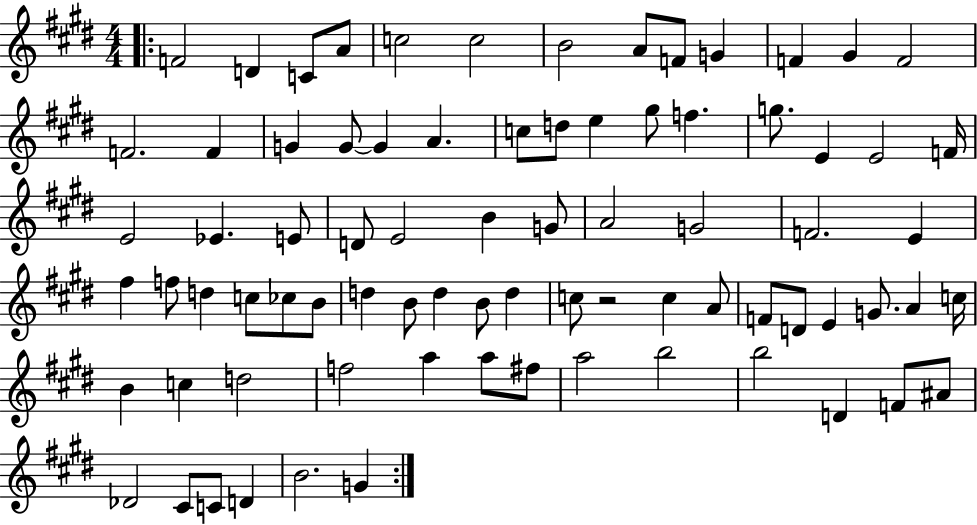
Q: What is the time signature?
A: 4/4